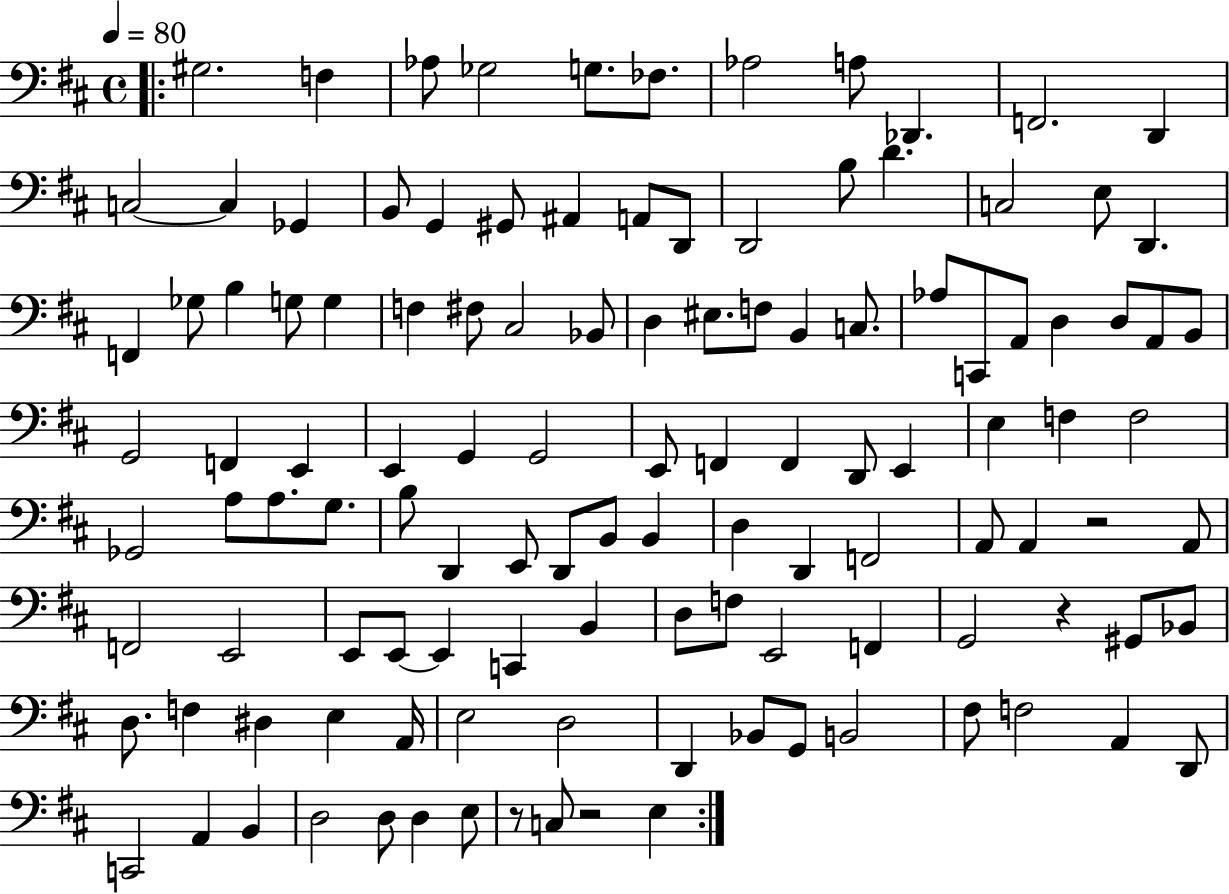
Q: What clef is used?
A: bass